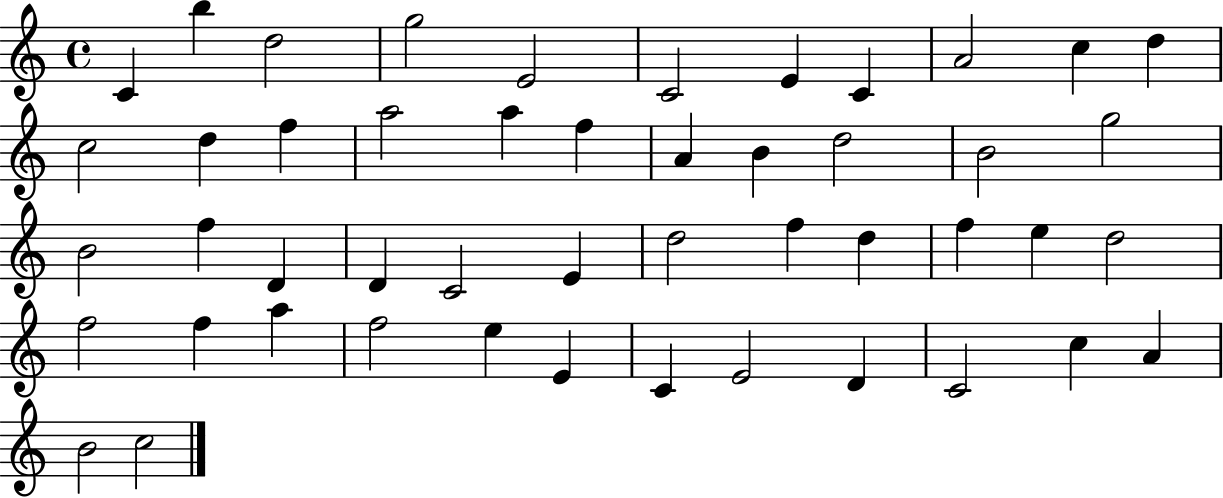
{
  \clef treble
  \time 4/4
  \defaultTimeSignature
  \key c \major
  c'4 b''4 d''2 | g''2 e'2 | c'2 e'4 c'4 | a'2 c''4 d''4 | \break c''2 d''4 f''4 | a''2 a''4 f''4 | a'4 b'4 d''2 | b'2 g''2 | \break b'2 f''4 d'4 | d'4 c'2 e'4 | d''2 f''4 d''4 | f''4 e''4 d''2 | \break f''2 f''4 a''4 | f''2 e''4 e'4 | c'4 e'2 d'4 | c'2 c''4 a'4 | \break b'2 c''2 | \bar "|."
}